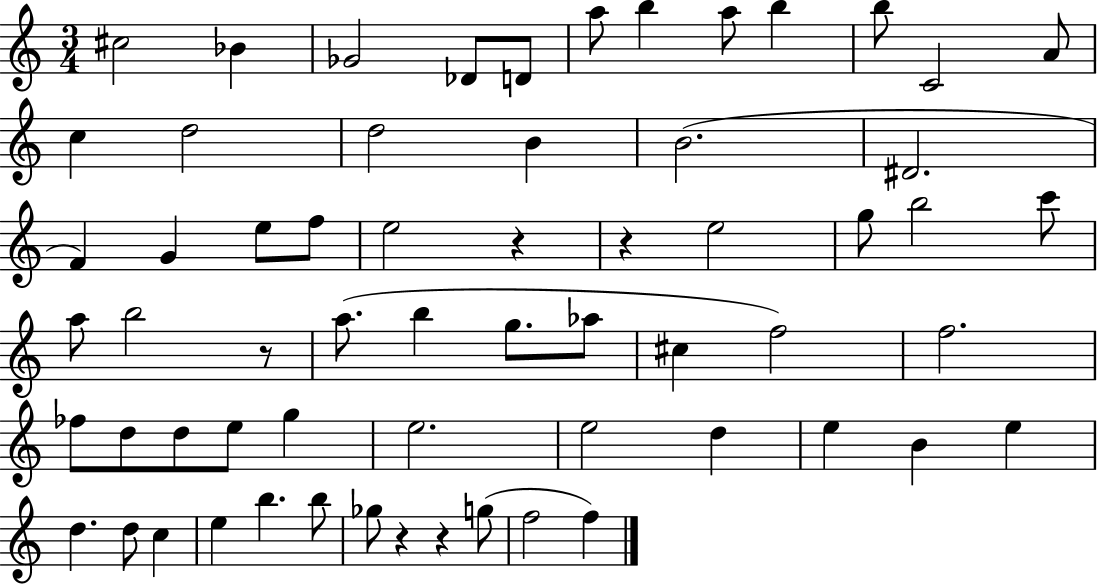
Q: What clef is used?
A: treble